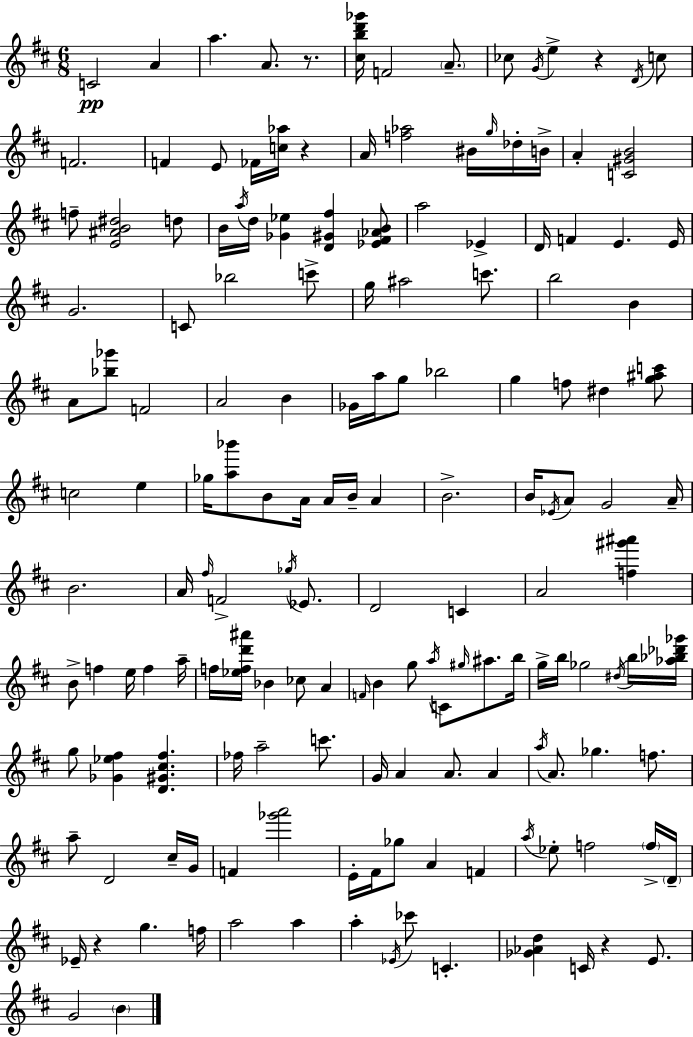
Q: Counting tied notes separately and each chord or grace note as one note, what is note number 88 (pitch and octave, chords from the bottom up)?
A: B4